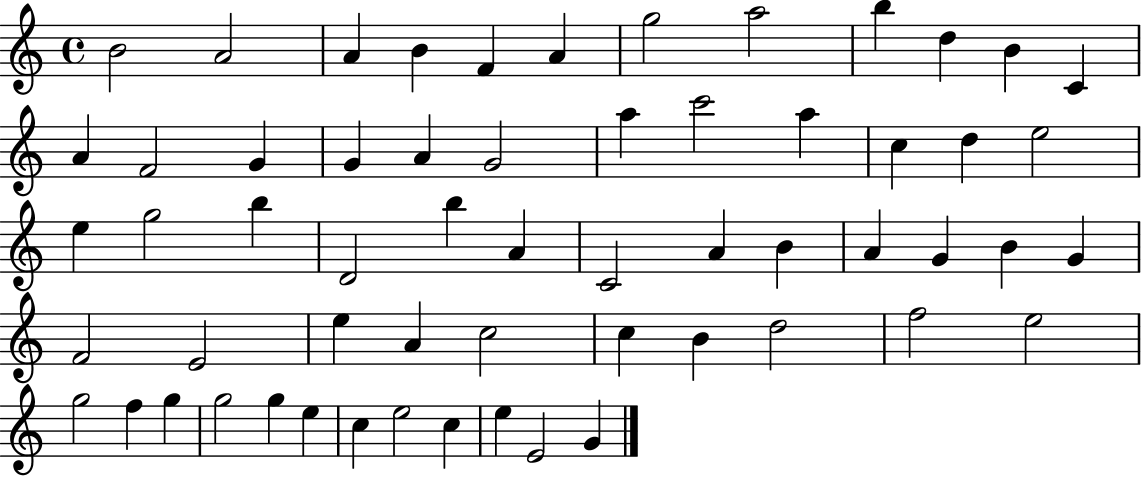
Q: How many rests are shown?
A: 0